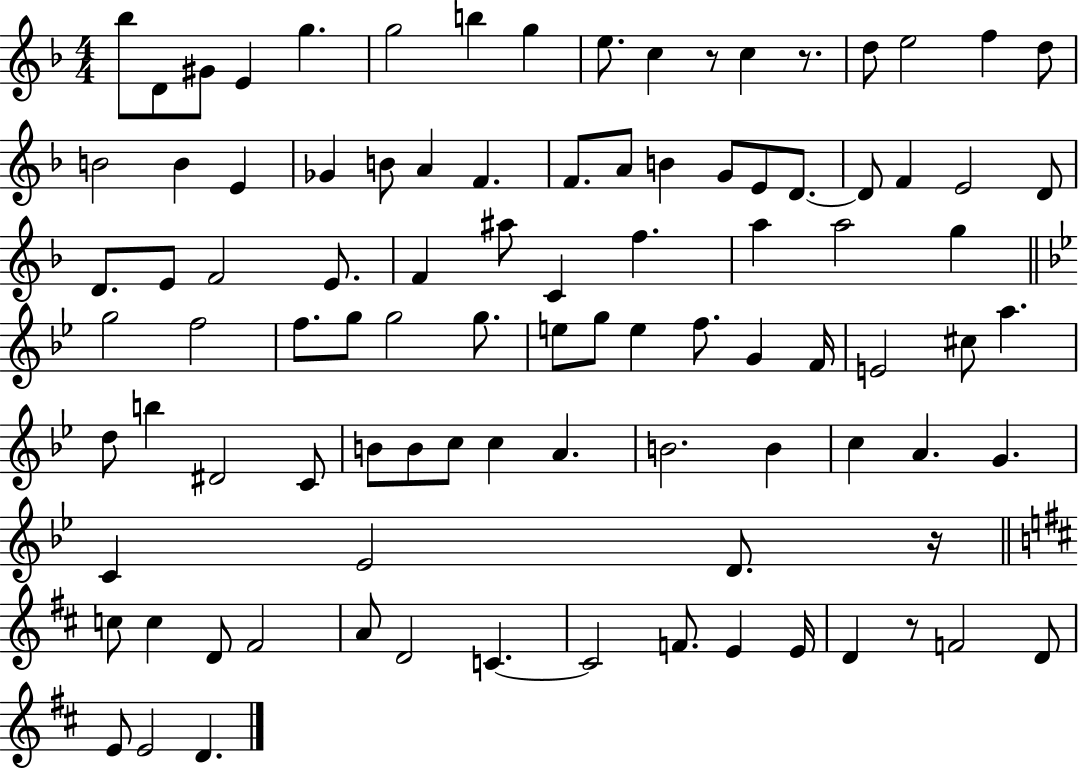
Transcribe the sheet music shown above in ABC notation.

X:1
T:
M:4/4
L:1/8
K:F
b D ^G E2 =g3 | g4 =b2 g2 | e3/2 c2 z c2 z3/2 | d e4 f2 d |
=B4 =B2 E2 | _G2 =B A2 F3 | F3/2 A =B2 G E D3/2- | D F2 E4 D |
D3/2 E F4 E3/2 | F2 ^a C2 f3 | a2 a4 g2 ||
K:Bb
g4 f4 | f3/2 g g4 g3/2 | =e g =e2 f3/2 G2 F/2 | =E4 ^c a3 |
d =b2 ^D4 C | =B =B c c2 A3 | =B6 =B2 | c2 A3 G3 |
C2 E4 D3/2 z/2 ||
K:D
=c =c2 D F4 | A D4 =C3- | =C4 =F3/2 E2 E/2 | D2 z =F4 D |
E E4 D3 |]